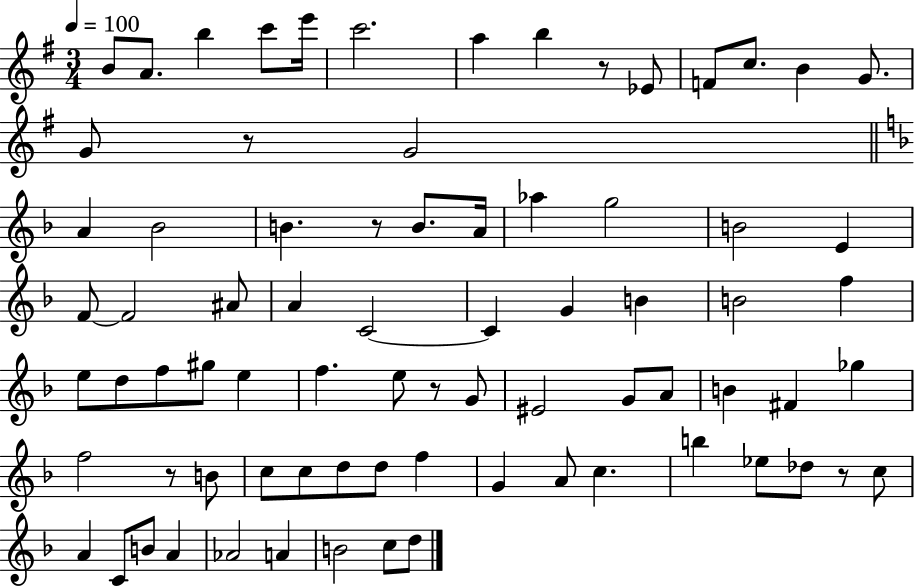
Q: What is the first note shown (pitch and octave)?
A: B4